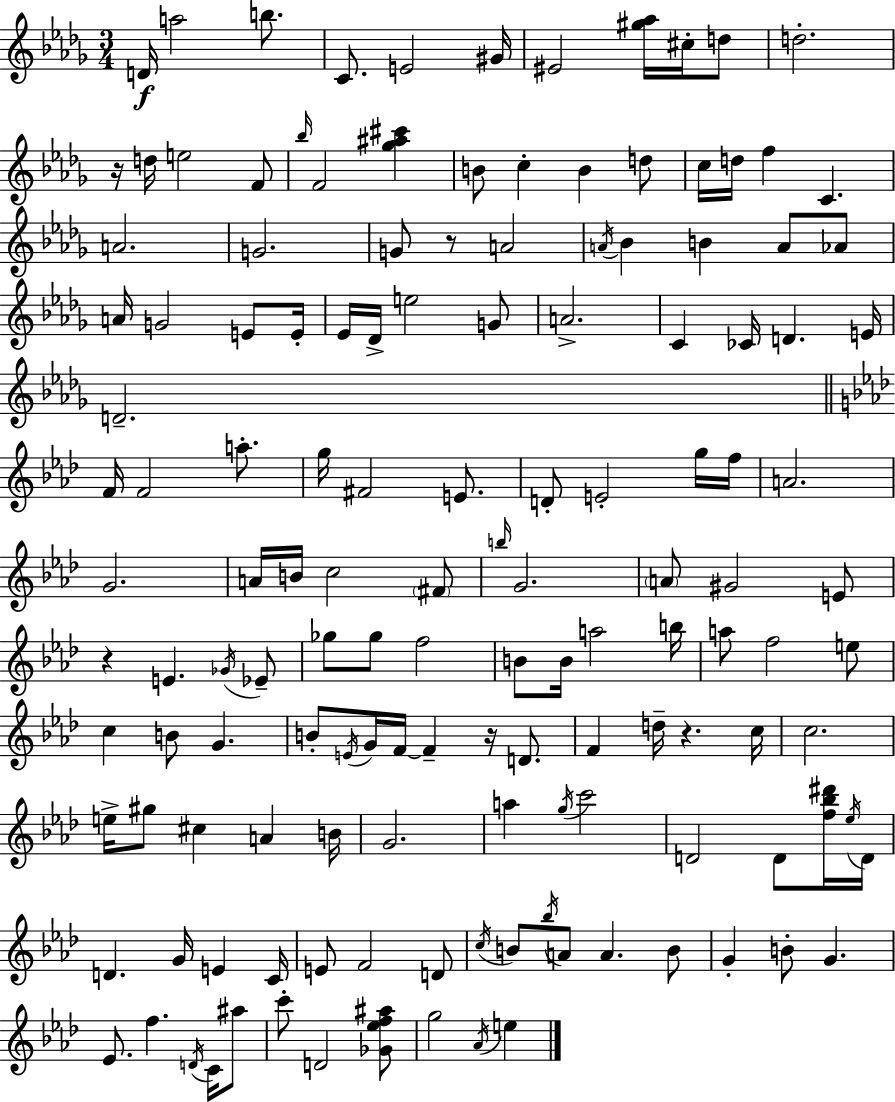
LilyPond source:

{
  \clef treble
  \numericTimeSignature
  \time 3/4
  \key bes \minor
  d'16\f a''2 b''8. | c'8. e'2 gis'16 | eis'2 <gis'' aes''>16 cis''16-. d''8 | d''2.-. | \break r16 d''16 e''2 f'8 | \grace { bes''16 } f'2 <ges'' ais'' cis'''>4 | b'8 c''4-. b'4 d''8 | c''16 d''16 f''4 c'4. | \break a'2. | g'2. | g'8 r8 a'2 | \acciaccatura { a'16 } bes'4 b'4 a'8 aes'8 | \break a'16 g'2 e'8 e'16-. | ees'16 des'16-> e''2 g'8 | a'2.-> | c'4 ces'16 d'4. e'16 | \break d'2.-- | \bar "||" \break \key aes \major f'16 f'2 a''8.-. | g''16 fis'2 e'8. | d'8-. e'2-. g''16 f''16 | a'2. | \break g'2. | a'16 b'16 c''2 \parenthesize fis'8 | \grace { b''16 } g'2. | \parenthesize a'8 gis'2 e'8 | \break r4 e'4. \acciaccatura { ges'16 } ees'8-- | ges''8 ges''8 f''2 | b'8 b'16 a''2 b''16 | a''8 f''2 e''8 | \break c''4 b'8 g'4. | b'8-. \acciaccatura { e'16 } g'16 f'16~ f'4-- r16 d'8. | f'4 d''16-- r4. c''16 | c''2. | \break e''16-> gis''8 cis''4 a'4 b'16 | g'2. | a''4 \acciaccatura { g''16 } c'''2 | d'2 d'8 <f'' bes'' dis'''>16 \acciaccatura { ees''16 } d'16 | \break d'4. g'16 e'4 c'16 | e'8 f'2 d'8 | \acciaccatura { c''16 } b'8 \acciaccatura { bes''16 } a'8 a'4. b'8 | g'4-. b'8-. g'4. | \break ees'8. f''4. \acciaccatura { d'16 } c'16 ais''8 | c'''8-. d'2 <ges' ees'' f'' ais''>8 | g''2 \acciaccatura { aes'16 } e''4 | \bar "|."
}